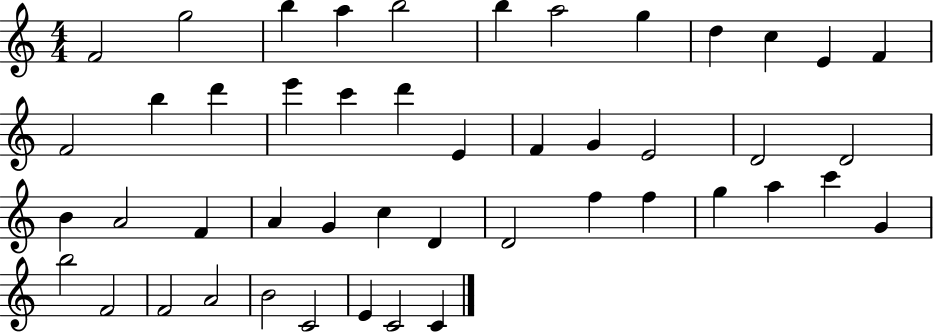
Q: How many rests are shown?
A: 0